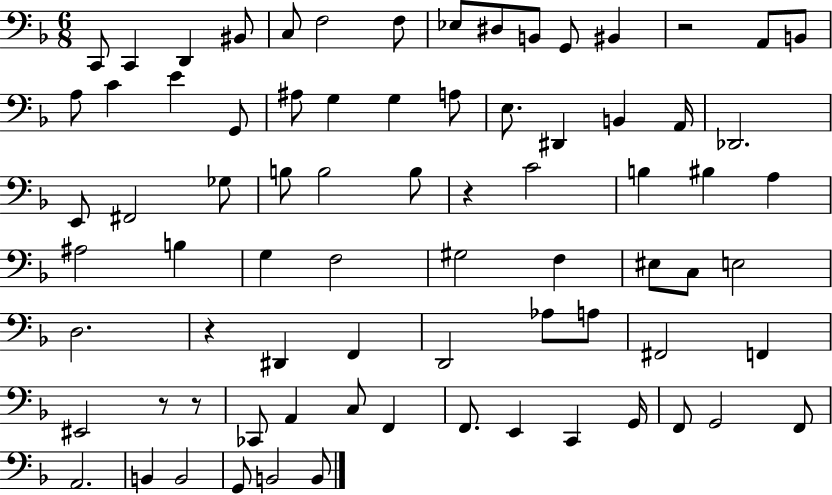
C2/e C2/q D2/q B#2/e C3/e F3/h F3/e Eb3/e D#3/e B2/e G2/e B#2/q R/h A2/e B2/e A3/e C4/q E4/q G2/e A#3/e G3/q G3/q A3/e E3/e. D#2/q B2/q A2/s Db2/h. E2/e F#2/h Gb3/e B3/e B3/h B3/e R/q C4/h B3/q B#3/q A3/q A#3/h B3/q G3/q F3/h G#3/h F3/q E#3/e C3/e E3/h D3/h. R/q D#2/q F2/q D2/h Ab3/e A3/e F#2/h F2/q E#2/h R/e R/e Cb2/e A2/q C3/e F2/q F2/e. E2/q C2/q G2/s F2/e G2/h F2/e A2/h. B2/q B2/h G2/e B2/h B2/e